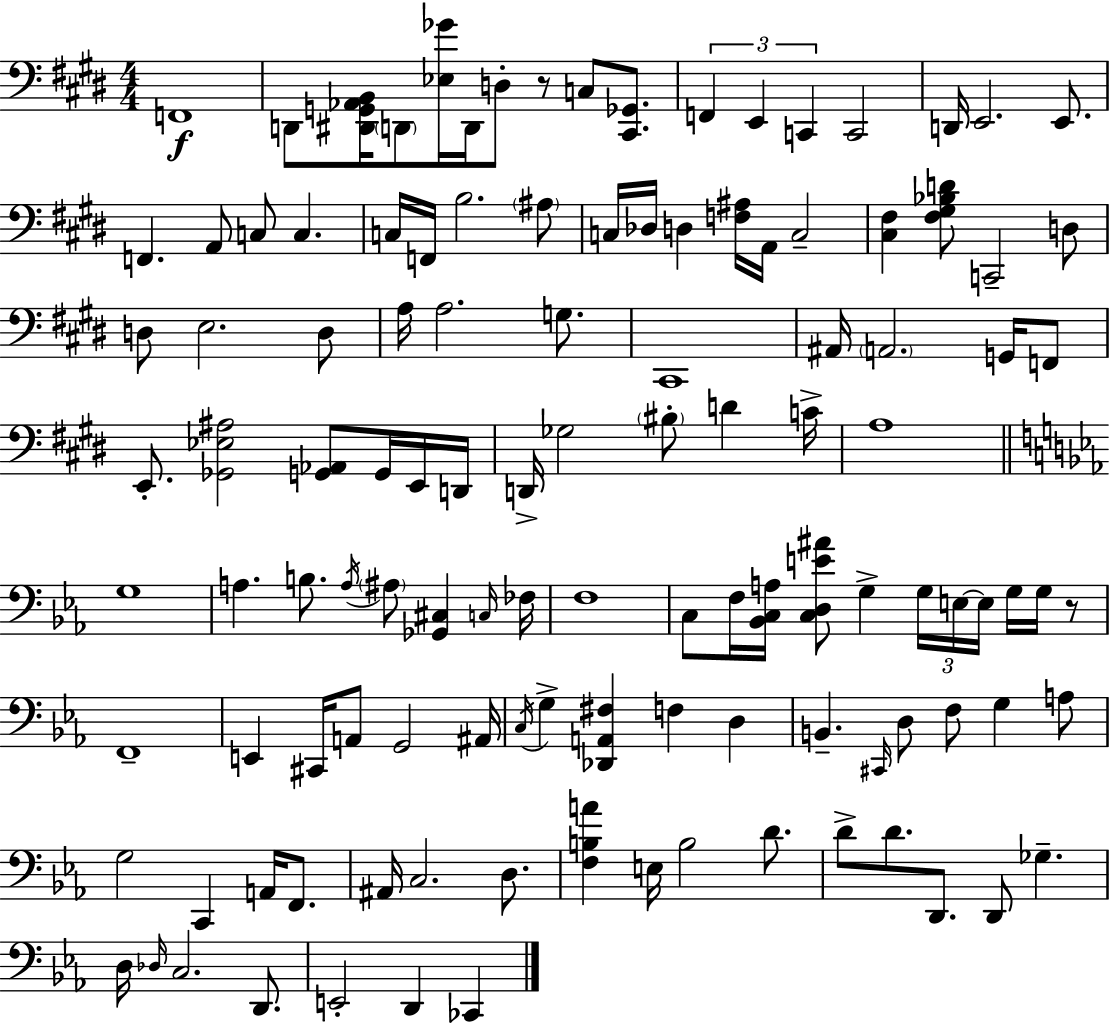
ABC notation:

X:1
T:
M:4/4
L:1/8
K:E clef=bass
!f!=F,,8 | =D,, [^D,,=G,,_A,,B,,]/2 =D,, [_E,_G]/2 =D,,/2 .=D, z =C, [^C,,_G,,]3/2 | (3=F,,2 E,,2 =C,,2 =C,,4 | =D,,/2 E,,6 E,,3/2 |
=F,,3 A,, =C, =C,3 | =C,/2 =F,,/2 B,6 ^A, | =C,/2 _D,/2 =D,2 [=F,^A,]/2 =A,,/2 !tenuto!=C,4 | [C,F,]2 [F,G,_B,=D] !tenuto!=C,,4 =D, |
=D, E,6 =D, | A,/2 A,6 =G,3/2 | C,,8 | ^A,,/2 =A,,6 =G,,/2 =F,, |
.E,,3/2 [_G,,_E,^A,]4 [=G,,_A,,] =G,,/2 =E,,/2 =D,,/2 | !accent!=D,,/2 _G,4 .^B, =D2 !accent!=C/2 | A,8 ||
K:Eb clef=bass
G,8 | =A,3 =B,3/2 {/=A,/2} ^A, [_G,,^C,]2 {=C,/2} _F,/2 | F,8 | C, F,/2 [B,,C,=A,]/2 [C,D,=E^A] !accent!G,2 (3G,/2 =E,/2- =E,/2 G,/2 G,/2 z |
!tenuto!F,,8 | =E,,2 ^C,,/2 =A,, G,,4 ^A,,/2 | {/C,/2} !accent!G,2 [_D,,=A,,^F,]2 =F,2 =D,2 | !tenuto!=B,,3 {^C,,/2} D, F, G,2 =A, |
G,4 C,,2 =A,,/2 F,,3/2 | ^A,,/2 C,6 D,3/2 | [F,=B,=A]2 =E,/2 =B,4 D3/2 | !accent!D D3/2 D,,3/2 D,, !tenuto!_G,3 |
D,/2 {_D,/2} C,6 =D,,3/2 | .=E,,4 D,,2 _C,,2 |]